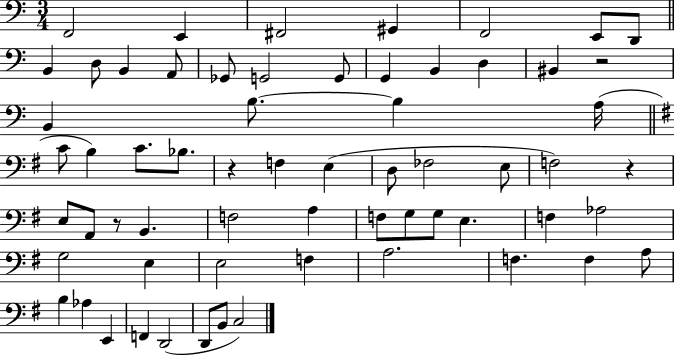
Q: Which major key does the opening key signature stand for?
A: C major